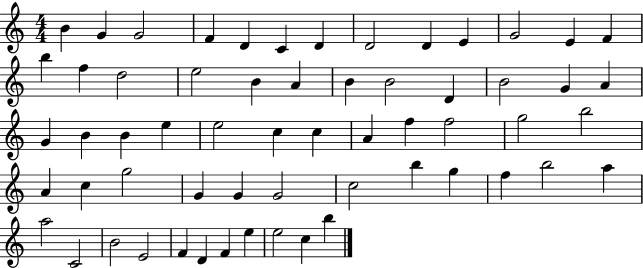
B4/q G4/q G4/h F4/q D4/q C4/q D4/q D4/h D4/q E4/q G4/h E4/q F4/q B5/q F5/q D5/h E5/h B4/q A4/q B4/q B4/h D4/q B4/h G4/q A4/q G4/q B4/q B4/q E5/q E5/h C5/q C5/q A4/q F5/q F5/h G5/h B5/h A4/q C5/q G5/h G4/q G4/q G4/h C5/h B5/q G5/q F5/q B5/h A5/q A5/h C4/h B4/h E4/h F4/q D4/q F4/q E5/q E5/h C5/q B5/q